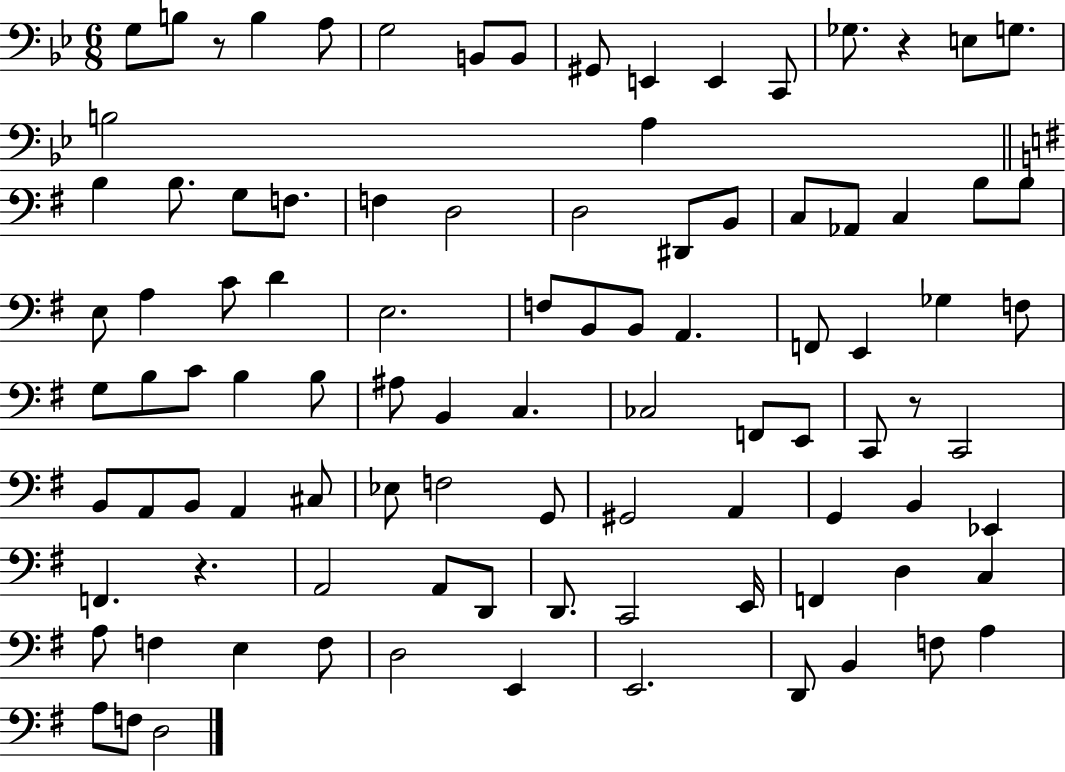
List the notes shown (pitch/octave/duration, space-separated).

G3/e B3/e R/e B3/q A3/e G3/h B2/e B2/e G#2/e E2/q E2/q C2/e Gb3/e. R/q E3/e G3/e. B3/h A3/q B3/q B3/e. G3/e F3/e. F3/q D3/h D3/h D#2/e B2/e C3/e Ab2/e C3/q B3/e B3/e E3/e A3/q C4/e D4/q E3/h. F3/e B2/e B2/e A2/q. F2/e E2/q Gb3/q F3/e G3/e B3/e C4/e B3/q B3/e A#3/e B2/q C3/q. Cb3/h F2/e E2/e C2/e R/e C2/h B2/e A2/e B2/e A2/q C#3/e Eb3/e F3/h G2/e G#2/h A2/q G2/q B2/q Eb2/q F2/q. R/q. A2/h A2/e D2/e D2/e. C2/h E2/s F2/q D3/q C3/q A3/e F3/q E3/q F3/e D3/h E2/q E2/h. D2/e B2/q F3/e A3/q A3/e F3/e D3/h